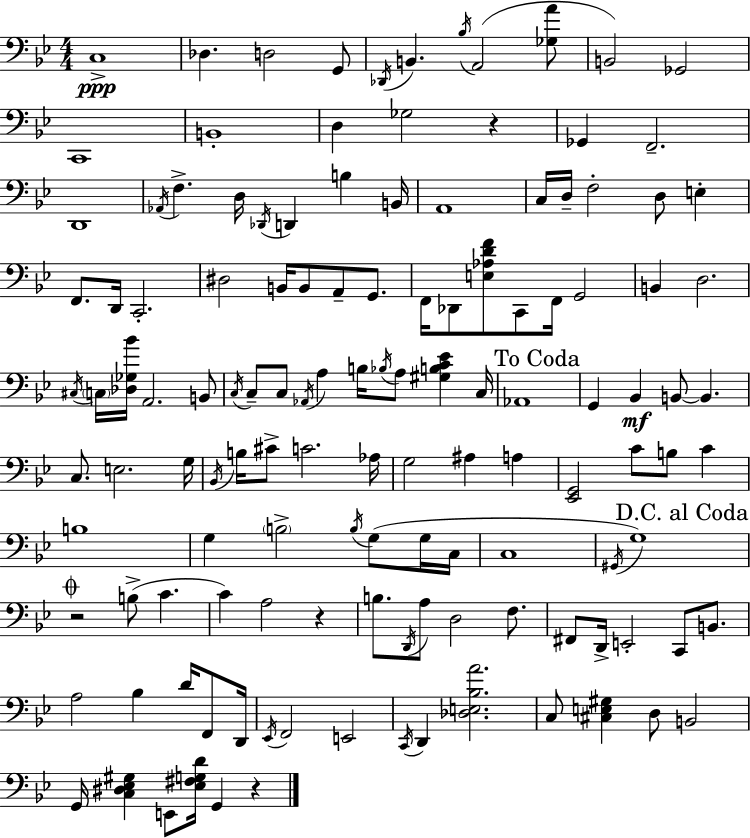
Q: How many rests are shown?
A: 4